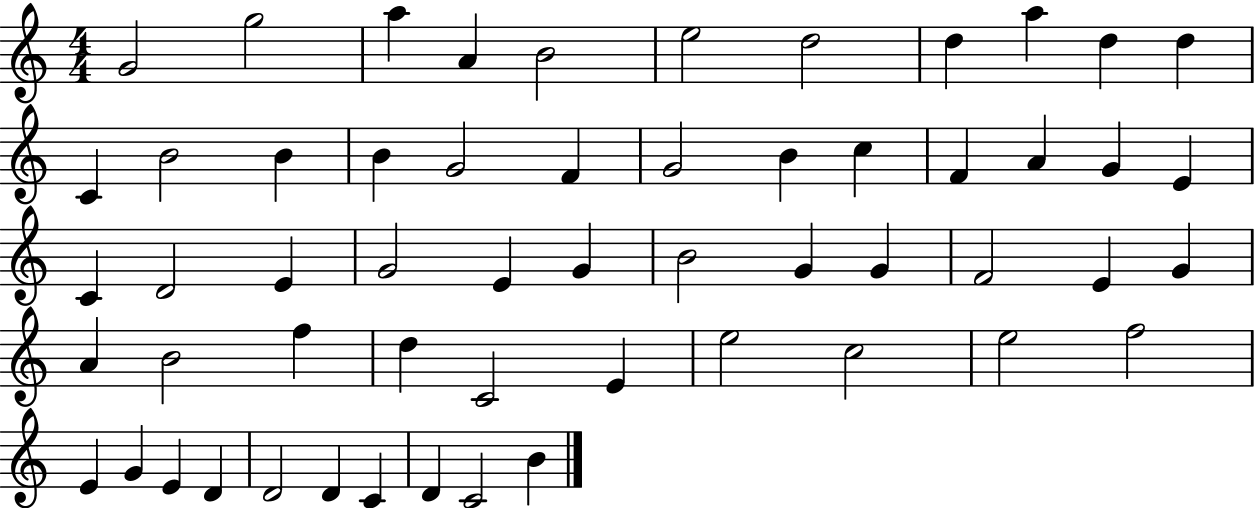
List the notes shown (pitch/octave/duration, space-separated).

G4/h G5/h A5/q A4/q B4/h E5/h D5/h D5/q A5/q D5/q D5/q C4/q B4/h B4/q B4/q G4/h F4/q G4/h B4/q C5/q F4/q A4/q G4/q E4/q C4/q D4/h E4/q G4/h E4/q G4/q B4/h G4/q G4/q F4/h E4/q G4/q A4/q B4/h F5/q D5/q C4/h E4/q E5/h C5/h E5/h F5/h E4/q G4/q E4/q D4/q D4/h D4/q C4/q D4/q C4/h B4/q